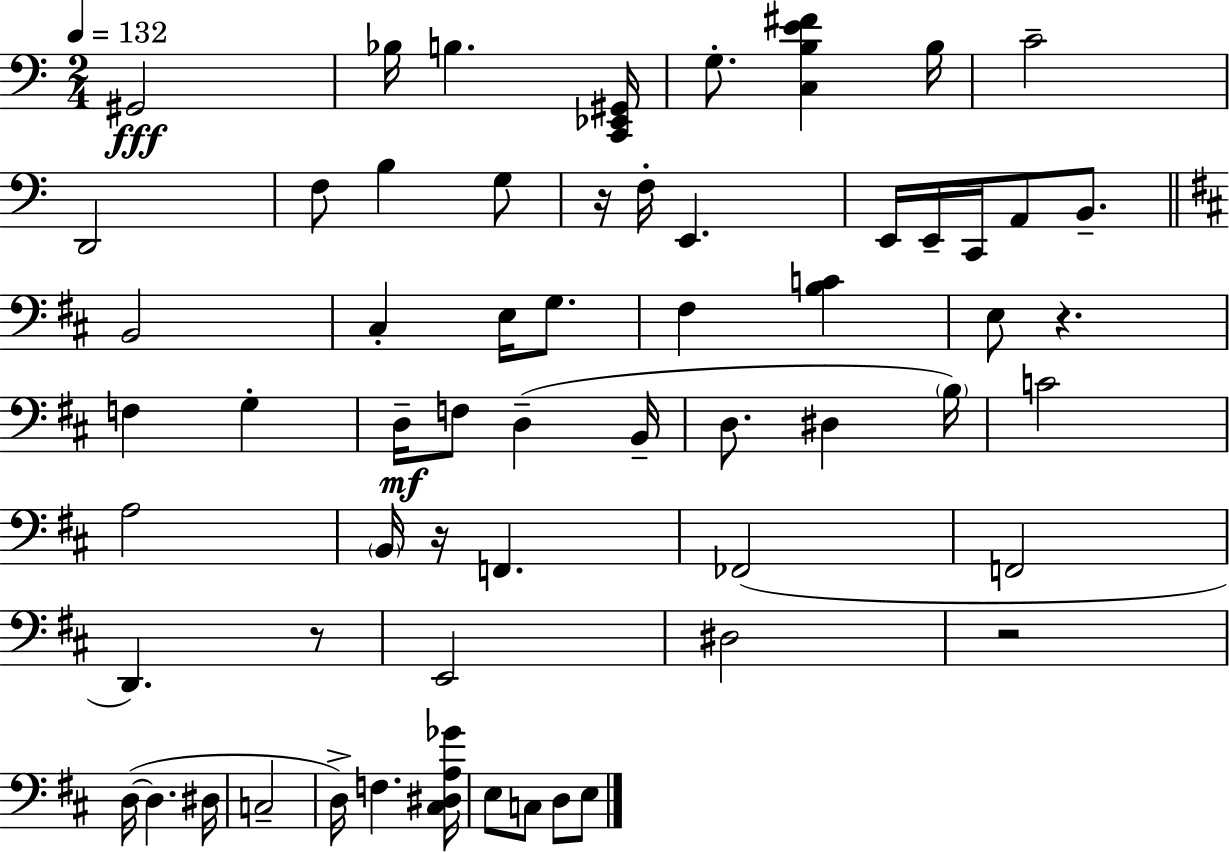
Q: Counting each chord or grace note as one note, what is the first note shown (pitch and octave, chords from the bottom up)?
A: G#2